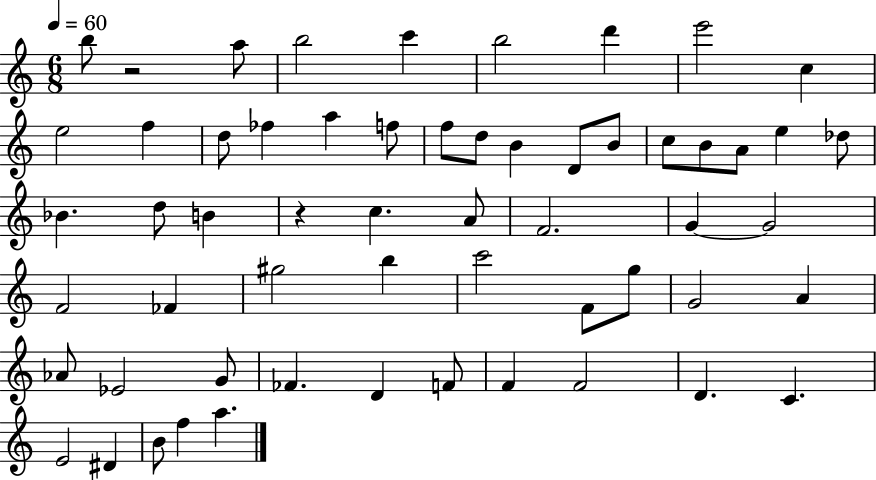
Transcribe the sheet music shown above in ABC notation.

X:1
T:
M:6/8
L:1/8
Q:1/4=60
K:C
b z4 a | b4 c'2 | b4 d'2 | e'4 c2 |
e4 f2 | d _f2 a2 =f | f d B2 D B | c B A e2 _d |
_B3 d =B2 | z2 c3 A | F6 | G2- G4 |
F4 _F2 | ^g4 b2 | c'4 F g | G4 A2 |
_A _E4 G | _F3 D2 =F | F2 F4 | D3 C3 |
E4 ^D2 | B f2 a3 |]